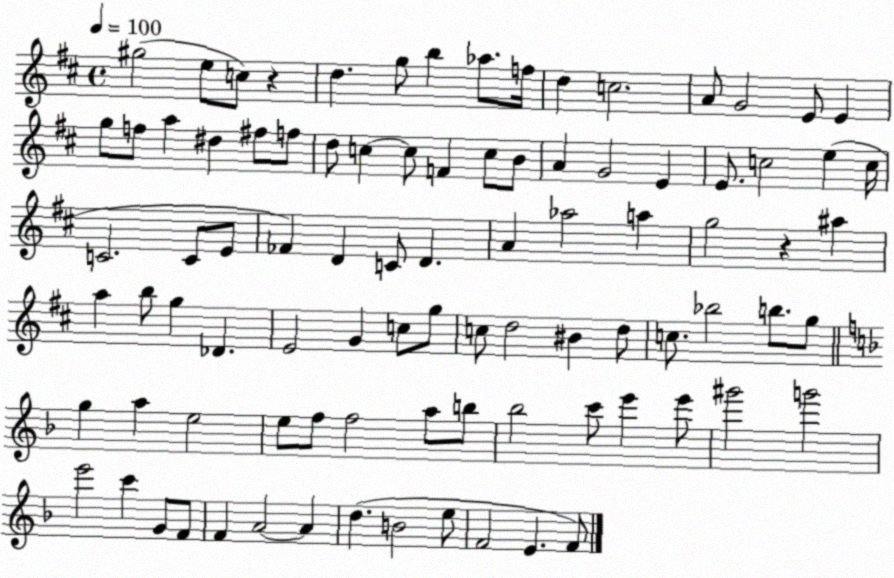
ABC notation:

X:1
T:
M:C
L:1/8
Q:1/4=100
K:D
(^g4 e =c) z2 | d3 g b2 _a3/2 =f/2 | d2 =c6 | A G4 E E2 |
g =f a2 ^d2 ^f =f | d =c2- =c =F2 =c B | A2 G4 E2 | E3/2 =c4 (e2 =c/2 |
=C6 =C E | _F2) D2 =C D3 | A2 _a4 =a2 | g4 z2 ^a2 |
a2 b g2 _D3 | E4 G2 =c g | =c d4 ^B2 d | =c3/2 _b4 =b3/2 g ||
K:Dm
g2 a2 e4 | e f f4 a =b | b4 c' e'2 e' | ^g'4 =g'4 |
e'4 c'2 G F | F2 A4- A2 | (d3 =B4 e | F4 E3 F) |]